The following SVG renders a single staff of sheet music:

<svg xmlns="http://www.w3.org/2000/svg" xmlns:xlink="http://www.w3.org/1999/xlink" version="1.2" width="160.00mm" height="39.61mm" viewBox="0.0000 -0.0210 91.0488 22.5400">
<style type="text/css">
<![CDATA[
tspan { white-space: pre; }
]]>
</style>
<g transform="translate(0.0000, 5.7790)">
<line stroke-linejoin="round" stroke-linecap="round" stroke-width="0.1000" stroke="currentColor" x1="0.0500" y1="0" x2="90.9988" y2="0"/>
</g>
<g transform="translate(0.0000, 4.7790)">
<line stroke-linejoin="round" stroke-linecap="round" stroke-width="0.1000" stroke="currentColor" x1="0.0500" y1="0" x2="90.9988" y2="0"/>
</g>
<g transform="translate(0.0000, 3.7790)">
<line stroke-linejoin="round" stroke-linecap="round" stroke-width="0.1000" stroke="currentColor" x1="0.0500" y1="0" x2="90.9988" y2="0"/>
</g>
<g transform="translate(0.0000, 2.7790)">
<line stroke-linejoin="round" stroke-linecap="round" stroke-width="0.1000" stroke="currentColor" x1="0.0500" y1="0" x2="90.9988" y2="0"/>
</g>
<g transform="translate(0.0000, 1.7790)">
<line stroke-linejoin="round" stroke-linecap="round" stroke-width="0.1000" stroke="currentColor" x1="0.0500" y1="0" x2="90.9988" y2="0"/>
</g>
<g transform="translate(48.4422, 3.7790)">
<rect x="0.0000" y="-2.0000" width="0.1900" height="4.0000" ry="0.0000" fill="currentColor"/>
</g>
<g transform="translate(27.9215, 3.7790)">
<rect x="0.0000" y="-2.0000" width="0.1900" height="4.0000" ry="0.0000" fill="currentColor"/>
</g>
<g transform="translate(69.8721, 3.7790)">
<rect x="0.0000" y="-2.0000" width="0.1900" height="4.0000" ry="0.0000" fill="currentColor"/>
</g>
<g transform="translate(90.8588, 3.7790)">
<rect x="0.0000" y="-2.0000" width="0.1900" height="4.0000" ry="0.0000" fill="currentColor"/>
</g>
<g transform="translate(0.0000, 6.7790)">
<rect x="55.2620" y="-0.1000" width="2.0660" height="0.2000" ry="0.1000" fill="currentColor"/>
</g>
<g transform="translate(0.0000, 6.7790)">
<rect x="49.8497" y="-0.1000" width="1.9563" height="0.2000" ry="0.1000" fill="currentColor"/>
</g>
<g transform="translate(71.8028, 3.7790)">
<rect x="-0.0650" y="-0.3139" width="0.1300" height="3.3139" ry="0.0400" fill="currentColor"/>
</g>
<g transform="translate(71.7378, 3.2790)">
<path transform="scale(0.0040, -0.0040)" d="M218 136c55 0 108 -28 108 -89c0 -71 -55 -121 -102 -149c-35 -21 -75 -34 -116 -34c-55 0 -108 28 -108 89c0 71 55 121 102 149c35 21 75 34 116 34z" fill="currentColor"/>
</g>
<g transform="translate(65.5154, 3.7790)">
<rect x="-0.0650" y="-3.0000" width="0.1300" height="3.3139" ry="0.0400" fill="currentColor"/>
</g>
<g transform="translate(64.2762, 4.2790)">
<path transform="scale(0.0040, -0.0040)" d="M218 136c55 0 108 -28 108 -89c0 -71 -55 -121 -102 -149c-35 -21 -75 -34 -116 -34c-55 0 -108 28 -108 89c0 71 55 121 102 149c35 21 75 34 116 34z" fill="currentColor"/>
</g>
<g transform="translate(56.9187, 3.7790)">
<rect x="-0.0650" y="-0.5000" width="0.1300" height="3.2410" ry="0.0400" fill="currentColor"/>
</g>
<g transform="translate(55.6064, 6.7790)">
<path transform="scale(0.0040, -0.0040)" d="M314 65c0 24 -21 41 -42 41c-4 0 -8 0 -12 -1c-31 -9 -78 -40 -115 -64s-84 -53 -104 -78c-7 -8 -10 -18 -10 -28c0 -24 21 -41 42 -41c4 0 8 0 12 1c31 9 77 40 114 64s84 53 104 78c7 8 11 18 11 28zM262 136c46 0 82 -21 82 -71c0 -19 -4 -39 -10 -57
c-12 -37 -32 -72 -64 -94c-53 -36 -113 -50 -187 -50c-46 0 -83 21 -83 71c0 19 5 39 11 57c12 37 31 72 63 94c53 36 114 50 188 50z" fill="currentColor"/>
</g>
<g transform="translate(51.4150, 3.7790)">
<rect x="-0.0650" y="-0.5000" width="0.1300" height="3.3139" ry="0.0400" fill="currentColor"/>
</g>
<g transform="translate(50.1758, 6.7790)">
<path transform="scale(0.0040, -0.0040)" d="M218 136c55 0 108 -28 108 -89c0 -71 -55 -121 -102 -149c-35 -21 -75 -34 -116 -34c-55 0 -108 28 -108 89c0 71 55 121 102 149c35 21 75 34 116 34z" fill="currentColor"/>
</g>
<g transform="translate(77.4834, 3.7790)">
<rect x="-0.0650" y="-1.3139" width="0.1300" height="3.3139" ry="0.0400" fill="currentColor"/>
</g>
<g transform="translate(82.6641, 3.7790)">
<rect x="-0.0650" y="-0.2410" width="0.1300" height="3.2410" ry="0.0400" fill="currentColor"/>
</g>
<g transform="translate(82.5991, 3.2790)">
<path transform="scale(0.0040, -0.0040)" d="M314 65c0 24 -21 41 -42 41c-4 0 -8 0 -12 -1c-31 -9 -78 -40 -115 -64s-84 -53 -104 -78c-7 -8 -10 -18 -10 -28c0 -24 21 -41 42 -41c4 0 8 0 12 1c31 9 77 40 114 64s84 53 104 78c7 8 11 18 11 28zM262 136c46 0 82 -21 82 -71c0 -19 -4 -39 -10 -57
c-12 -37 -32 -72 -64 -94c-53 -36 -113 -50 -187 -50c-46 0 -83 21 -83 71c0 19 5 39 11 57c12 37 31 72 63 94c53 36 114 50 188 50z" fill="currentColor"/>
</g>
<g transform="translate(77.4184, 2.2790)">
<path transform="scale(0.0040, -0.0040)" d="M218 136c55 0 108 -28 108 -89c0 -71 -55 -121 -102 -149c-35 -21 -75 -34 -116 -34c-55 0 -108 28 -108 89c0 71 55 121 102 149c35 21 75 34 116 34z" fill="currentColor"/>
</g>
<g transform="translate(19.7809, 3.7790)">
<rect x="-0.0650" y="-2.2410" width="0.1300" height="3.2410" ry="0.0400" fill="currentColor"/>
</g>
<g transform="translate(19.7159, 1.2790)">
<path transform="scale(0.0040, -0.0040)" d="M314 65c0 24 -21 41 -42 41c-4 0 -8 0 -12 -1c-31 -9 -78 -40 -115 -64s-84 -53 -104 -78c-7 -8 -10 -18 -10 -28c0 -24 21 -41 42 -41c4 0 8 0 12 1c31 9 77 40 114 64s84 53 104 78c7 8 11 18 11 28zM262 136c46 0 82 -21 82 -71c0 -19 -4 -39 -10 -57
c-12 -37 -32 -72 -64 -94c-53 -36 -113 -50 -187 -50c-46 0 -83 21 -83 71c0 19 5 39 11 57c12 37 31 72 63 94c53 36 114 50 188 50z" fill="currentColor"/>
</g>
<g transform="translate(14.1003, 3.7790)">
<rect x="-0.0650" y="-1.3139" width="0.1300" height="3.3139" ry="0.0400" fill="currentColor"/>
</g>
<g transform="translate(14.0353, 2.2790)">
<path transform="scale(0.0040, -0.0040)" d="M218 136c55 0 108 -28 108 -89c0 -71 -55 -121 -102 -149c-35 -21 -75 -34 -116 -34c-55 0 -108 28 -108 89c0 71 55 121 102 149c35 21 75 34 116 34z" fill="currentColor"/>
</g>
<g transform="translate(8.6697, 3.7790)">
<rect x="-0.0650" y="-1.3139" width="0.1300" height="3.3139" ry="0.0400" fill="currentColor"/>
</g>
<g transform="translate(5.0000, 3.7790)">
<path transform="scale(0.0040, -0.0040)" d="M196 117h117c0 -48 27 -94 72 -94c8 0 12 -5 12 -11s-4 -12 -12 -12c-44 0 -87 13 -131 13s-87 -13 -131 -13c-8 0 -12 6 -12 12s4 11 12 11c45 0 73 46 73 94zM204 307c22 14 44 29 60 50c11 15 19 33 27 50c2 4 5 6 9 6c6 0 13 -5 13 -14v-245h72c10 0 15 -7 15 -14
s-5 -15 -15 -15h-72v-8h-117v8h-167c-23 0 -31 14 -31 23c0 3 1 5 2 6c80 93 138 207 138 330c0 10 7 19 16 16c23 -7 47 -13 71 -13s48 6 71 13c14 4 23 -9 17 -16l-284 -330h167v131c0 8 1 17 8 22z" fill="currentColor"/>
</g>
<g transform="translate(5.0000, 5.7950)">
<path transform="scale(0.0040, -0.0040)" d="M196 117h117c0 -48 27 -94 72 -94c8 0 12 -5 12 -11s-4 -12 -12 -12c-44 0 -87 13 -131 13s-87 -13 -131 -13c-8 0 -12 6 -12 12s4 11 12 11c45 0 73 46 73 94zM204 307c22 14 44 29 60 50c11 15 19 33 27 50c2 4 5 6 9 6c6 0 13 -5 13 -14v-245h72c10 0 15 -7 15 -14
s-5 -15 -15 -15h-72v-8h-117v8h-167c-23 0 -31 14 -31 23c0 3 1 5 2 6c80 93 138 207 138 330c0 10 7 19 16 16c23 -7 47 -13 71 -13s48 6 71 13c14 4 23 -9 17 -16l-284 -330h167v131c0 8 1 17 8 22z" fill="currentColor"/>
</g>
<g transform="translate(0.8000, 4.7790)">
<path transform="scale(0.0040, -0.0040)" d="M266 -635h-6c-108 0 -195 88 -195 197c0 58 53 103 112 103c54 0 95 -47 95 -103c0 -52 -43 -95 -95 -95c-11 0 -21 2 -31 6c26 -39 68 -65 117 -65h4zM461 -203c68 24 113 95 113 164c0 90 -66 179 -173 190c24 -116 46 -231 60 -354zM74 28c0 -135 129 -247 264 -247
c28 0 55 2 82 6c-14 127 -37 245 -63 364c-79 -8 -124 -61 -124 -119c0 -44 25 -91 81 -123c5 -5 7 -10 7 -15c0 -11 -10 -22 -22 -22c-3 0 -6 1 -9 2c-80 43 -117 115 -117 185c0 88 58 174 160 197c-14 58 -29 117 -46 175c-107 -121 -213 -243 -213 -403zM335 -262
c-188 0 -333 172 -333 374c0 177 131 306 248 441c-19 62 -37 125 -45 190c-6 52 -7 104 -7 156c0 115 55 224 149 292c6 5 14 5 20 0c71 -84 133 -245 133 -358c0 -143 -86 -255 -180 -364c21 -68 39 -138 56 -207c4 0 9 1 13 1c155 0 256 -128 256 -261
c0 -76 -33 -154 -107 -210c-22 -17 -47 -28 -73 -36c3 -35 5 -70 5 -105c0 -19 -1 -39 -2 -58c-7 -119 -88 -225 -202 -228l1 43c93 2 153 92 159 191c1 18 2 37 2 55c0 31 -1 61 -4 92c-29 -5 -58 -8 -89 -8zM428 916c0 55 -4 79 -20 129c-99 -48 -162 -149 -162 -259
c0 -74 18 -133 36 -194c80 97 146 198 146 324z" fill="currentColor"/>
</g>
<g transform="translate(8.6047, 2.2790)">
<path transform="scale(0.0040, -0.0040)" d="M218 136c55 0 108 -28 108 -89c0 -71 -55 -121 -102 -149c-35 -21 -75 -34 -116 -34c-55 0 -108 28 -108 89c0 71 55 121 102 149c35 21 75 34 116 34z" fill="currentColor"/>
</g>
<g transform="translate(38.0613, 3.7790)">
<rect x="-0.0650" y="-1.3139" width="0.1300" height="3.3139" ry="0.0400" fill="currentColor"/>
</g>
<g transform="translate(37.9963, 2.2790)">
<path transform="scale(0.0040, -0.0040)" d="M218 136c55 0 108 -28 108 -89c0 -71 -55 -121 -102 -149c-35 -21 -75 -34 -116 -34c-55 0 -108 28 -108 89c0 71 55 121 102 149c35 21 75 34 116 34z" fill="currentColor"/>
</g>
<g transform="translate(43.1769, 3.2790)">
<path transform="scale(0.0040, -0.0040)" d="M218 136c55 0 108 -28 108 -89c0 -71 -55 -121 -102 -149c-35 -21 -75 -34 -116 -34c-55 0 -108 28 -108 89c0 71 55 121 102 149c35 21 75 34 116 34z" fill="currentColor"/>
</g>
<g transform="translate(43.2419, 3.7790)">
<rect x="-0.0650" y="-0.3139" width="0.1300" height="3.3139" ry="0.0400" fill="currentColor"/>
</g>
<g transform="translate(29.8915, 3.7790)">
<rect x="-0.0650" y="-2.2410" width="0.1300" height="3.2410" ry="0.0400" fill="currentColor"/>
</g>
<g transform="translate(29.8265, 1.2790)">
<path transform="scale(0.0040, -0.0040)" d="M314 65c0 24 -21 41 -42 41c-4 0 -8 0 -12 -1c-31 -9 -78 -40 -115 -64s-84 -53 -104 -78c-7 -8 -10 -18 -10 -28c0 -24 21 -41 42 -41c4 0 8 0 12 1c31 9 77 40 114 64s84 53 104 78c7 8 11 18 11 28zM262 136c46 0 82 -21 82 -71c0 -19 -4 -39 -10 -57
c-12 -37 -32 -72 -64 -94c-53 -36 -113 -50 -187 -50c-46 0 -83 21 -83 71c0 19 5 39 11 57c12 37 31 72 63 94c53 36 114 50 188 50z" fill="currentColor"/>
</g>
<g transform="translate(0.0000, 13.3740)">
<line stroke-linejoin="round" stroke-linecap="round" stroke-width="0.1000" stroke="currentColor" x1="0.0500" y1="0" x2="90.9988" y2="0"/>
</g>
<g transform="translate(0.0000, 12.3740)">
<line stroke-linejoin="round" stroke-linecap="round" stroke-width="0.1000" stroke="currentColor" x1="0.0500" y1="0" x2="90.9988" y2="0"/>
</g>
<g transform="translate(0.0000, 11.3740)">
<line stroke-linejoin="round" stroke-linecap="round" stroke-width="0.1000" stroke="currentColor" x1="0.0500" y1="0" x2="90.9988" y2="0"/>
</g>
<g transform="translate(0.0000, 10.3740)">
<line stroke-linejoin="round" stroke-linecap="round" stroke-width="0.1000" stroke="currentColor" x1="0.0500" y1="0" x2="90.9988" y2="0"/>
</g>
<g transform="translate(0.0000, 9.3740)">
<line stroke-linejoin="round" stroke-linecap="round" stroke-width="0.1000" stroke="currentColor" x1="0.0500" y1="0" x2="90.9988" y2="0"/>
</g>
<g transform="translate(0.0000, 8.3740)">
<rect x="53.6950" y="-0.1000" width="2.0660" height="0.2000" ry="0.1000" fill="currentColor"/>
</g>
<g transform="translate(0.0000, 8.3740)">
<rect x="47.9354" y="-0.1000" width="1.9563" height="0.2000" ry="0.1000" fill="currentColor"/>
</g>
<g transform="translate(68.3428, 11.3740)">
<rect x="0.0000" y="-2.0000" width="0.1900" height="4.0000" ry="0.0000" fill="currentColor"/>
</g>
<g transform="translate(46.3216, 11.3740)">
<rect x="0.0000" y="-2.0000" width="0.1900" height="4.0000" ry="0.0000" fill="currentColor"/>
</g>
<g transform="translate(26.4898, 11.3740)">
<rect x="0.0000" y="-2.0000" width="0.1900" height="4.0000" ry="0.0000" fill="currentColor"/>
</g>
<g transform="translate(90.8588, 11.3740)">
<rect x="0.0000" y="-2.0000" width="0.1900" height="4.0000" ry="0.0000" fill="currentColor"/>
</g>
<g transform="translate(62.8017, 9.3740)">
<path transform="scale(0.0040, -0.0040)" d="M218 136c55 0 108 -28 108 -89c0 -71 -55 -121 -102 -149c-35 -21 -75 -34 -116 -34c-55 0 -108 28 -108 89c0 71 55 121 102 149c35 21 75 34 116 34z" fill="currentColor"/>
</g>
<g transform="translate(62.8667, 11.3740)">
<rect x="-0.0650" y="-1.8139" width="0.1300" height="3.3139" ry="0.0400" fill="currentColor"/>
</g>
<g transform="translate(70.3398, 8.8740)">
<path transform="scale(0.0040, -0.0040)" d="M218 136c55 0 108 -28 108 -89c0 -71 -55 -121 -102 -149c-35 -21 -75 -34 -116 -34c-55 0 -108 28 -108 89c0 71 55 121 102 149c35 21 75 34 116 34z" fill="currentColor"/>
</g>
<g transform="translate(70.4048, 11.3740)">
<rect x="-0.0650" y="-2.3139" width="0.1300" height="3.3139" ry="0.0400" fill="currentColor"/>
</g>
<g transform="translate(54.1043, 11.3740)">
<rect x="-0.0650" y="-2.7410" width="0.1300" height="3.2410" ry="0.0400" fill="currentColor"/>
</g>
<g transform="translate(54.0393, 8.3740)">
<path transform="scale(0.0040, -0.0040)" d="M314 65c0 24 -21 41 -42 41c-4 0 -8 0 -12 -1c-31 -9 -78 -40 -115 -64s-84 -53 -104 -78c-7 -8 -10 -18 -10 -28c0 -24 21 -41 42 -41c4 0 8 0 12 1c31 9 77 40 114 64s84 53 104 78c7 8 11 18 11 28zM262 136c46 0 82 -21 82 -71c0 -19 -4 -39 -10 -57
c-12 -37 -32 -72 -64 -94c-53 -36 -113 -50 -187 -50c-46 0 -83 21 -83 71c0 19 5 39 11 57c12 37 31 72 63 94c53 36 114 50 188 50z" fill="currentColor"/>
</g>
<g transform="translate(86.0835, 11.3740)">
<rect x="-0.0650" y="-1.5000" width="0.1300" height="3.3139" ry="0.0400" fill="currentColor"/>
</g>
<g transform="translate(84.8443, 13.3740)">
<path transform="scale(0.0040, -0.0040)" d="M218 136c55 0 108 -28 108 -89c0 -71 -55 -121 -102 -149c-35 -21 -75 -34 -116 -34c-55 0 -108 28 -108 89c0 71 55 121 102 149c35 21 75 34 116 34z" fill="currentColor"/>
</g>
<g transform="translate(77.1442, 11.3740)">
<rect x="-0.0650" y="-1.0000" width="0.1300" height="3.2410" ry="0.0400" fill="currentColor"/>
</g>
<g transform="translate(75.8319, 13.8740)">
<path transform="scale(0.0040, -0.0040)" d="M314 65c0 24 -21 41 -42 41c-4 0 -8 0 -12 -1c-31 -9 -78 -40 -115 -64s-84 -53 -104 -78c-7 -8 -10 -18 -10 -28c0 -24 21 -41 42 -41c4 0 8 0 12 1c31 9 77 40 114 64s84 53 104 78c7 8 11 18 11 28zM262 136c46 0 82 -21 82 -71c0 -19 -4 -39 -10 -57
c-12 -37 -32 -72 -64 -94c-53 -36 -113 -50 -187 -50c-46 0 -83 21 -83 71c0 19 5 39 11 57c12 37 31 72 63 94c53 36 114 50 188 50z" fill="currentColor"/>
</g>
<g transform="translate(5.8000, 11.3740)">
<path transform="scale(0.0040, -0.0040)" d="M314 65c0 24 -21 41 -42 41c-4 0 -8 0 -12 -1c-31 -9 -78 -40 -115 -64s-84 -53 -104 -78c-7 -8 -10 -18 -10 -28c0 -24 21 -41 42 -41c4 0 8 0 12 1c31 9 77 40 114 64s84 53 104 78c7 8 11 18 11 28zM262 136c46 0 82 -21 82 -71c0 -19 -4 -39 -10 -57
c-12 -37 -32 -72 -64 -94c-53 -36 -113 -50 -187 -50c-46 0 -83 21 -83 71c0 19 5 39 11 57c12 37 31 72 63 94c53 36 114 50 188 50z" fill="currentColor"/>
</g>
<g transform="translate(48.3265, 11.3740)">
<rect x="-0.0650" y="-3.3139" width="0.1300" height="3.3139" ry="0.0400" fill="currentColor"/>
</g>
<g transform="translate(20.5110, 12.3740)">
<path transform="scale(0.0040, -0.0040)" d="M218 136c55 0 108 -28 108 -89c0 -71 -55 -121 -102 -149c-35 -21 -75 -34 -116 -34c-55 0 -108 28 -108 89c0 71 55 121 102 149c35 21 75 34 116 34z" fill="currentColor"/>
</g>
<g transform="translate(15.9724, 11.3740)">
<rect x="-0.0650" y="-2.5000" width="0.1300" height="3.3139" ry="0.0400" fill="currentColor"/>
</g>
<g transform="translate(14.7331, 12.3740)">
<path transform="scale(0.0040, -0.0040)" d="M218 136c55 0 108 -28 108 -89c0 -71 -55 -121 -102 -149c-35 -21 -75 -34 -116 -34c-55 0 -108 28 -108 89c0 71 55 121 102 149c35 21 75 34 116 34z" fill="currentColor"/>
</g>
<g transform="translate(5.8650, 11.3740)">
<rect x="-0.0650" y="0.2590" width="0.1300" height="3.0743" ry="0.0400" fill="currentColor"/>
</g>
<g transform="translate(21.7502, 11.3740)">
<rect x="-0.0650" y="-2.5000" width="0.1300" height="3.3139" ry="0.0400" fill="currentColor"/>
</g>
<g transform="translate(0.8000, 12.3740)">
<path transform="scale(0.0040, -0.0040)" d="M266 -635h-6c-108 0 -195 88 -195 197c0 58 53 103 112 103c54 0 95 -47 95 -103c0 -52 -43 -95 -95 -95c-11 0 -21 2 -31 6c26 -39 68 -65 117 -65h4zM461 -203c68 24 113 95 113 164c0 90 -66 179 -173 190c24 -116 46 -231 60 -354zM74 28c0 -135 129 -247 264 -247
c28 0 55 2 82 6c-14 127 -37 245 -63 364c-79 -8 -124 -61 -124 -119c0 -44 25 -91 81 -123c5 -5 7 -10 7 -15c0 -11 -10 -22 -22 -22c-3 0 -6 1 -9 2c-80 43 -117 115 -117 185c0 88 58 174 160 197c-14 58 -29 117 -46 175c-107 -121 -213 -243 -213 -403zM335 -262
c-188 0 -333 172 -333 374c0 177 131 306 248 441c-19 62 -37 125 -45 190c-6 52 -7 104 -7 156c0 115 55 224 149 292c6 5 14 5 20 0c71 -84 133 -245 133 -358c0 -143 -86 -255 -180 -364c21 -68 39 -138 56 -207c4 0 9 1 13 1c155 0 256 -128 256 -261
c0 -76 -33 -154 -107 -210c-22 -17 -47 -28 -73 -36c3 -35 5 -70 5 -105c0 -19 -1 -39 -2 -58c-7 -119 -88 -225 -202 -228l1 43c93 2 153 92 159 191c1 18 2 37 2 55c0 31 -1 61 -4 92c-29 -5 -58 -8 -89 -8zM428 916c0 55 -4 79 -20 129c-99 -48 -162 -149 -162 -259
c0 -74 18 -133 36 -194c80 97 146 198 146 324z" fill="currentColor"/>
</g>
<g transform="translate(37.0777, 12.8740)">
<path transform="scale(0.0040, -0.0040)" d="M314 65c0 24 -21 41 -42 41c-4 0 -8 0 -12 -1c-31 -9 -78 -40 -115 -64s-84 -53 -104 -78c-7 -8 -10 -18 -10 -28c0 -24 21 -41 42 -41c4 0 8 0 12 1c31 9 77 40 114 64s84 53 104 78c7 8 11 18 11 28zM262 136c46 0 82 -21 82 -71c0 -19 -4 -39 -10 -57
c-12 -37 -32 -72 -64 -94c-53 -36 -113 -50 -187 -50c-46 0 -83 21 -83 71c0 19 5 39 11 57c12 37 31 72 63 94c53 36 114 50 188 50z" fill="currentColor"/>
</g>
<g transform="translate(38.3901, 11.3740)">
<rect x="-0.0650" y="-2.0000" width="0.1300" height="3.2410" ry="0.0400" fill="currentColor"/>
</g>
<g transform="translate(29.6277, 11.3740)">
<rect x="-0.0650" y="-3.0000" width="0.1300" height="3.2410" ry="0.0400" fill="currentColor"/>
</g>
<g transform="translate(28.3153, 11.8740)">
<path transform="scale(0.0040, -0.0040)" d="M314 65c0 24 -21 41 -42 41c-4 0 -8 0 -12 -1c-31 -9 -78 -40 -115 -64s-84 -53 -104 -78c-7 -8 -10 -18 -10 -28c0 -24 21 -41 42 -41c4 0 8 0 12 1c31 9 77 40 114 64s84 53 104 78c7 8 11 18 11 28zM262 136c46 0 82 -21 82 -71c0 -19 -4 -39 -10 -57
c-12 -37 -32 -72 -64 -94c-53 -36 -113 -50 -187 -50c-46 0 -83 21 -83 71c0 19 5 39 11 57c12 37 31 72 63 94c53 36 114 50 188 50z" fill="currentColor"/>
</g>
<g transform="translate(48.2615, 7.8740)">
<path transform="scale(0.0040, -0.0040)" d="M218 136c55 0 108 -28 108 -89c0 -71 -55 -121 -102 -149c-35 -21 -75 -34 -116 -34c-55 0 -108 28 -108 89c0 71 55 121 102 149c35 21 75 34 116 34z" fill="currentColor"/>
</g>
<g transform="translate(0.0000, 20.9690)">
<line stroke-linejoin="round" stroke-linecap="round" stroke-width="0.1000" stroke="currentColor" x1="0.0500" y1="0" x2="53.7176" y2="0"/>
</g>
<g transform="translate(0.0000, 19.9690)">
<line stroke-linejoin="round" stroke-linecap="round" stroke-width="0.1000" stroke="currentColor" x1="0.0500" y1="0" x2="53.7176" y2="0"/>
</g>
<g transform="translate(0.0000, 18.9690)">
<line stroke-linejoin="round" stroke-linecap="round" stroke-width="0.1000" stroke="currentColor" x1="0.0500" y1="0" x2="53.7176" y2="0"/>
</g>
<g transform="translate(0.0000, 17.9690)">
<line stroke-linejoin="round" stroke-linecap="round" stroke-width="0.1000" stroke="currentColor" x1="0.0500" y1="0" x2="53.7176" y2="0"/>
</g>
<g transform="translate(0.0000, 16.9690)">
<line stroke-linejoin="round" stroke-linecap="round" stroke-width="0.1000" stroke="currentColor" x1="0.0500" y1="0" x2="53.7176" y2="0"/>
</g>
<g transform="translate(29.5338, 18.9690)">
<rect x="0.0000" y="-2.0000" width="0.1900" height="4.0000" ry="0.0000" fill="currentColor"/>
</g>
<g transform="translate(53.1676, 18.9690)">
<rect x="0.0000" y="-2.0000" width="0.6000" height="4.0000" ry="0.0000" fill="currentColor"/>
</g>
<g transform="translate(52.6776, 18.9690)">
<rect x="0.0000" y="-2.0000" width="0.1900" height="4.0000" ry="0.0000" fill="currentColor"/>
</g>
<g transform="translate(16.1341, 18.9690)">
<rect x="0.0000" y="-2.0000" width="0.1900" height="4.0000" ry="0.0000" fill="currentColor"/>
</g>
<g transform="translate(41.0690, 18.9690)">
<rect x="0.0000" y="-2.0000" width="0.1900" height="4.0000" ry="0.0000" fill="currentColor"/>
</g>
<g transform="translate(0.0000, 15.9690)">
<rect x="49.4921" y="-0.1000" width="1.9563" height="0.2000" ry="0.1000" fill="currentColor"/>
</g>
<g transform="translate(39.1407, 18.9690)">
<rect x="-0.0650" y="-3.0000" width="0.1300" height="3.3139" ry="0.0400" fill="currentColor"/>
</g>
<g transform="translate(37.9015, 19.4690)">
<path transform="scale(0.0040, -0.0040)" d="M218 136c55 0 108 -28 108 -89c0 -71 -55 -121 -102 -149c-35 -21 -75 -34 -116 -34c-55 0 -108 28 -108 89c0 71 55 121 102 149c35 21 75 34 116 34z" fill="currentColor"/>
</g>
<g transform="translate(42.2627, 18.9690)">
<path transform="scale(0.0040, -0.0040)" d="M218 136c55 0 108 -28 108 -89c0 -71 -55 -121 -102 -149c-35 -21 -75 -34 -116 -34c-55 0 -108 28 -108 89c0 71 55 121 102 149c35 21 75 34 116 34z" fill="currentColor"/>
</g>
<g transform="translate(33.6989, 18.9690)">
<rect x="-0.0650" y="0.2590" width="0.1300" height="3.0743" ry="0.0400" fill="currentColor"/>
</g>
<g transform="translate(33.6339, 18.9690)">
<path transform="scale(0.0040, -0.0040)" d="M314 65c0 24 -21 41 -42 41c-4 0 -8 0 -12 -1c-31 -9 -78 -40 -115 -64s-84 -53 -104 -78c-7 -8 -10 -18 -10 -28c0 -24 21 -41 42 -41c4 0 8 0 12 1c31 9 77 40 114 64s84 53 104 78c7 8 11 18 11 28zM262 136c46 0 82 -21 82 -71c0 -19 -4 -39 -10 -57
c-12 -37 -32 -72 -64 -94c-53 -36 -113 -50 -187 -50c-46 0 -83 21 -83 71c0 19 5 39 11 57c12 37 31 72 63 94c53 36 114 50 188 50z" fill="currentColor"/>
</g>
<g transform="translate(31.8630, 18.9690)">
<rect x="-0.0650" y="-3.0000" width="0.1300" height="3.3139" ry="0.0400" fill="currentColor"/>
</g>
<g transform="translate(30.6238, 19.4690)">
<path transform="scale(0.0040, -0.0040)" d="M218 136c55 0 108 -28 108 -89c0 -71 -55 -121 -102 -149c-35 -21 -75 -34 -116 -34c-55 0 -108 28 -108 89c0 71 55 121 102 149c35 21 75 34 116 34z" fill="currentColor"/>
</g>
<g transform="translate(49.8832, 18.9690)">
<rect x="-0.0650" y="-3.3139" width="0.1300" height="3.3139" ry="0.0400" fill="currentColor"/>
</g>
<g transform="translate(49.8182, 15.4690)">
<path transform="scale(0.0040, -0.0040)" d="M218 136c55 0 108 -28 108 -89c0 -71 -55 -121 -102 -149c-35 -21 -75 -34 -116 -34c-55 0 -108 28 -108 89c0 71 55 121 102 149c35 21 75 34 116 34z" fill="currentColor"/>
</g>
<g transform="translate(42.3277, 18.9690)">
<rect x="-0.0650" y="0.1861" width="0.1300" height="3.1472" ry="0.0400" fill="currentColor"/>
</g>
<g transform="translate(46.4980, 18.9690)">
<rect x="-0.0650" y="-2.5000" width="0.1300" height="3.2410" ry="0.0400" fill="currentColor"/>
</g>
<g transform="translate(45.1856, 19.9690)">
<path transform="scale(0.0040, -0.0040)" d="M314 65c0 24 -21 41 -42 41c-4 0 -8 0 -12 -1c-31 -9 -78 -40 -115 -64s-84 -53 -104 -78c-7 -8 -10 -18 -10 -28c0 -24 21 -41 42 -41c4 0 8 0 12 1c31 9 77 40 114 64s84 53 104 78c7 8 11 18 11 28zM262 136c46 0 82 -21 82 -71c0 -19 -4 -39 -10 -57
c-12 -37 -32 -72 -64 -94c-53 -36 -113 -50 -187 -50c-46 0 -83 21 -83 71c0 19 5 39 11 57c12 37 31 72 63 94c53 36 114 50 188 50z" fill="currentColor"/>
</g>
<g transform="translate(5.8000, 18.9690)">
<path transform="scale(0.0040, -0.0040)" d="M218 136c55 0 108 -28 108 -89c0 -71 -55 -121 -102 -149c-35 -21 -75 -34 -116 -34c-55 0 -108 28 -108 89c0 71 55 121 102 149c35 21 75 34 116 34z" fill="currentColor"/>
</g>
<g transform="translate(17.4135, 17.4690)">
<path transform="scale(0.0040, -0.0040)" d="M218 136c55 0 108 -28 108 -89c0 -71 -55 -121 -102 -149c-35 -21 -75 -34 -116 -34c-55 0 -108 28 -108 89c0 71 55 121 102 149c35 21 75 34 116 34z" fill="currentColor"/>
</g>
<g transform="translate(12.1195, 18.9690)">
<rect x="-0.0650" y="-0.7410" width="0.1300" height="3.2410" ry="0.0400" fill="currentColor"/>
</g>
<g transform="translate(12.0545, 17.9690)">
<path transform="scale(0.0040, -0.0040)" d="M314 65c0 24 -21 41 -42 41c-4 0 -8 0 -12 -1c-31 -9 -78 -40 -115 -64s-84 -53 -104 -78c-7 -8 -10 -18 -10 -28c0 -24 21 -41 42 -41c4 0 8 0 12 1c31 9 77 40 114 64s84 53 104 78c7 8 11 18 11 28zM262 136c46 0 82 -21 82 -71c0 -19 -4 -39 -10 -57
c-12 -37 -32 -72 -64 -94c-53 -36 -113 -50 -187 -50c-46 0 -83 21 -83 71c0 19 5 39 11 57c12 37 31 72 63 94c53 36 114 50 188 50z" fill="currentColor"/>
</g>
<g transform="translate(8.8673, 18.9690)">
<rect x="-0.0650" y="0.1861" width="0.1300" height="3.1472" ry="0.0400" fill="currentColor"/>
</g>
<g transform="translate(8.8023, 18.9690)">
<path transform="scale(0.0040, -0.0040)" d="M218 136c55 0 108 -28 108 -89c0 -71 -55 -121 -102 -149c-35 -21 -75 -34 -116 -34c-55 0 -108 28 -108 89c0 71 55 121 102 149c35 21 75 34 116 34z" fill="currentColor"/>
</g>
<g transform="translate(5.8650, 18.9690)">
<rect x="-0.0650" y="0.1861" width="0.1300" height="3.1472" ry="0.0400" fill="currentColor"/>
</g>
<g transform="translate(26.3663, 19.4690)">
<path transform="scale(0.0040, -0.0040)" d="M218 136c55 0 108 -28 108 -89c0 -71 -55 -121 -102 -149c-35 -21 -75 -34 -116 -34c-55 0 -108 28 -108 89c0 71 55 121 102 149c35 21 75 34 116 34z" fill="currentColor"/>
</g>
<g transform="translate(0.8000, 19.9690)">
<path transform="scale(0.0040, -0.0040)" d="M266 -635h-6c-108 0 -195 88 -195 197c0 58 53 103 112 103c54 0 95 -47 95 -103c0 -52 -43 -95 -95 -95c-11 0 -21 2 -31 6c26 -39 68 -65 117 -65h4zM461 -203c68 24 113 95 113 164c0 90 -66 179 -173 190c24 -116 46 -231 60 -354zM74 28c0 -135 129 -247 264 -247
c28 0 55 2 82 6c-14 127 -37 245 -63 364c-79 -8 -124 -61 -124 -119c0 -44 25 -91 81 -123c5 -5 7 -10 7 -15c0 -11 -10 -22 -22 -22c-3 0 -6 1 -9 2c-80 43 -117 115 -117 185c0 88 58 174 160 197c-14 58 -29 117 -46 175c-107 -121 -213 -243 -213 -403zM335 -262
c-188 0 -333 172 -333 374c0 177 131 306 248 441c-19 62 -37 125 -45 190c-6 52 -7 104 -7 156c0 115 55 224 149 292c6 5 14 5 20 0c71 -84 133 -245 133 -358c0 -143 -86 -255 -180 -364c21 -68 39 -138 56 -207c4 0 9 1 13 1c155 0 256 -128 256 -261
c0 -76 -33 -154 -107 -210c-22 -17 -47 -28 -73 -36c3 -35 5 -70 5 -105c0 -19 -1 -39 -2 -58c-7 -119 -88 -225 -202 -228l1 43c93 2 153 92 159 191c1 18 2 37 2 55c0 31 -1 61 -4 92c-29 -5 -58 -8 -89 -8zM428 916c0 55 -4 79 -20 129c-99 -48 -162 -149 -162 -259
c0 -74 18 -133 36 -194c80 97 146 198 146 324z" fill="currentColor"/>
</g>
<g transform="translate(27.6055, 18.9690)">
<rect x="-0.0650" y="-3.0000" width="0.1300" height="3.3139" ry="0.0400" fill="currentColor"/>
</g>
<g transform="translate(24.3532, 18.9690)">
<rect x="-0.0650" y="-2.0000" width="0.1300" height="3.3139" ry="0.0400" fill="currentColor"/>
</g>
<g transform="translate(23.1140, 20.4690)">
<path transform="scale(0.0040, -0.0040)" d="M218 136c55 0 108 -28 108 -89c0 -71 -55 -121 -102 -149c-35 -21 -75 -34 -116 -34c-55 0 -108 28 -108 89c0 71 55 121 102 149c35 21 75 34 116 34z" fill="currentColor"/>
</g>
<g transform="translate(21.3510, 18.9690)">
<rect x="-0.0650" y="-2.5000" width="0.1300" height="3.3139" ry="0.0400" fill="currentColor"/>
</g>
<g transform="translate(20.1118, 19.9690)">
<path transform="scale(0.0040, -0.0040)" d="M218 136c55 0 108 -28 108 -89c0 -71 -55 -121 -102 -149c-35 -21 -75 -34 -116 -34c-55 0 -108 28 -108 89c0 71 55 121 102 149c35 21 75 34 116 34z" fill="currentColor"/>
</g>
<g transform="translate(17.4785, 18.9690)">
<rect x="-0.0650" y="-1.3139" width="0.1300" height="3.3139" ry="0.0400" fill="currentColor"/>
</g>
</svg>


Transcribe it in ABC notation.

X:1
T:
M:4/4
L:1/8
K:C
e2 e2 g4 | g4 e2 c2 | C2 C4 A2 | c2 e2 c4 |
B4 G2 G2 | A4 F4 | b2 a4 f2 | g2 D4 E2 |
B2 B2 d4 | e2 G2 F2 A2 | A2 B4 A2 | B2 G4 b2 |]